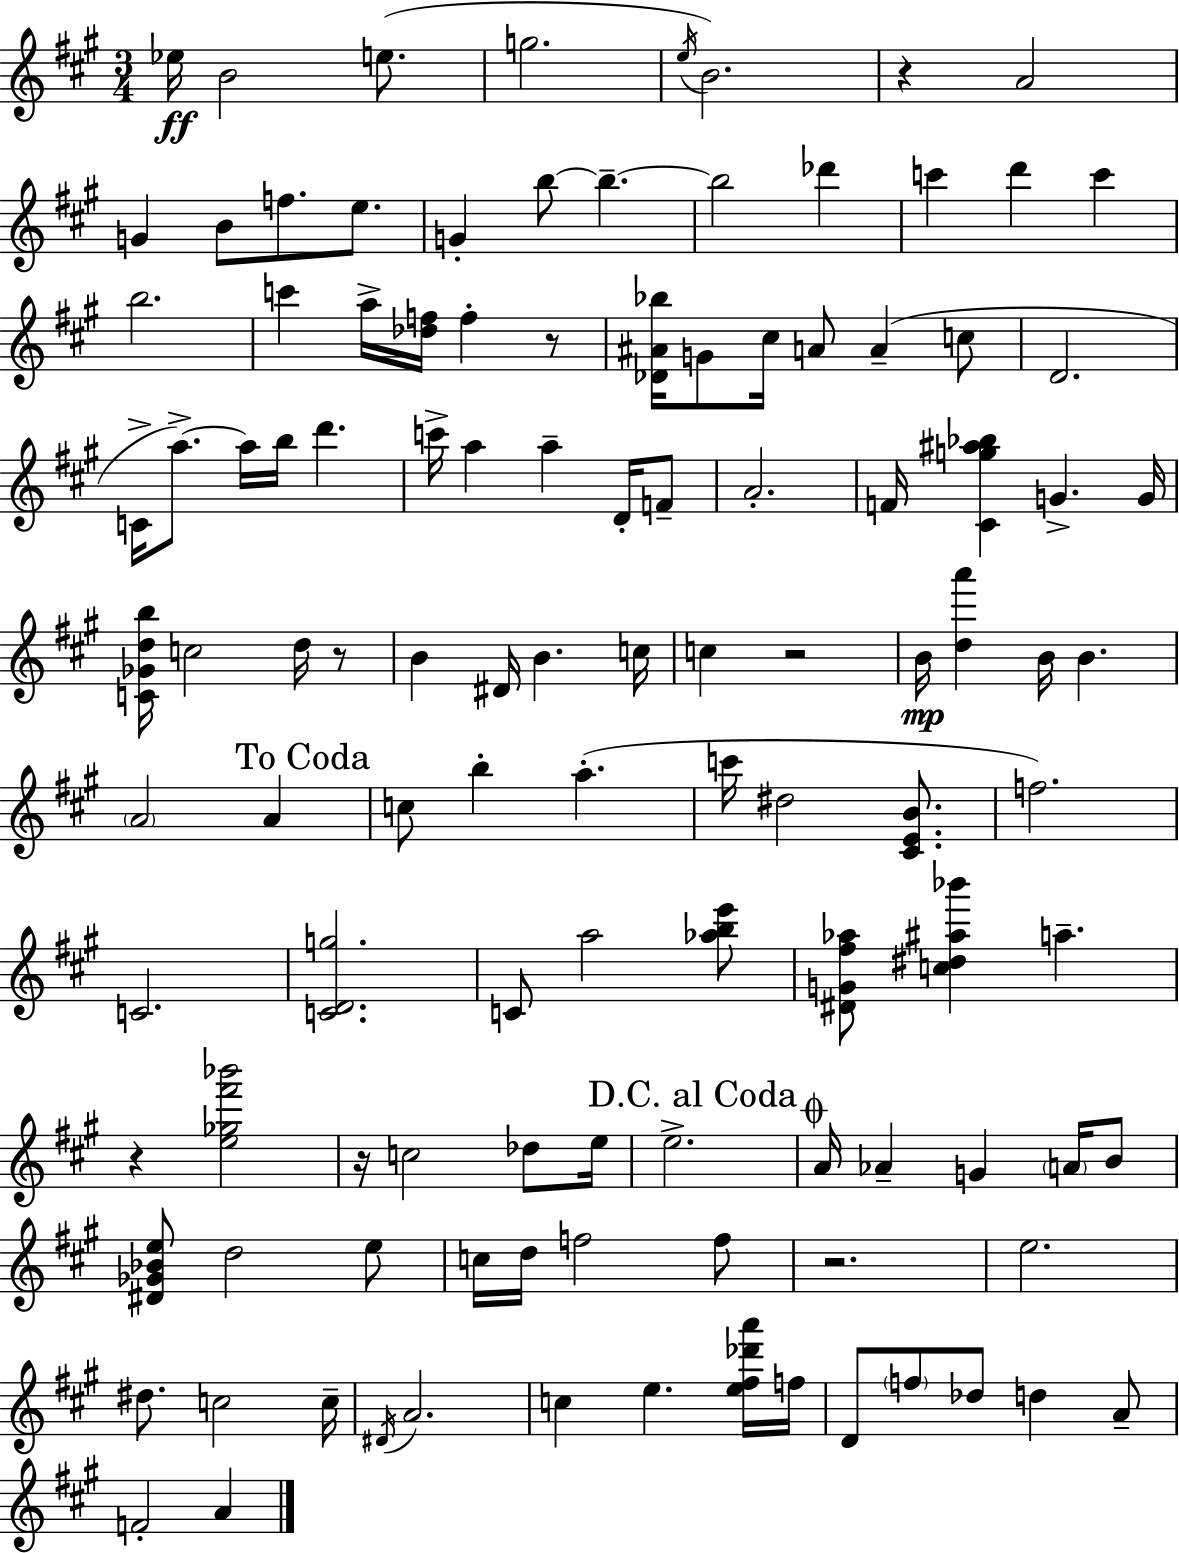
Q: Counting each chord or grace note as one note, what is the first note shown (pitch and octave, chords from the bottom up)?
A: Eb5